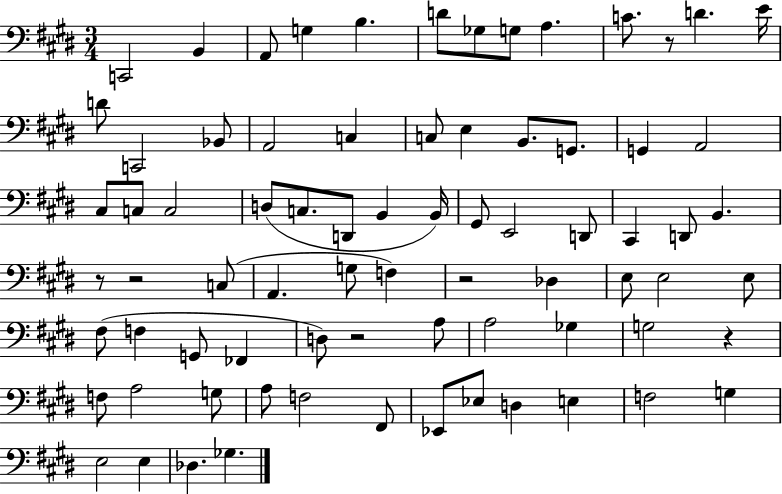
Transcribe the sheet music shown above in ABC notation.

X:1
T:
M:3/4
L:1/8
K:E clef=bass
=C,,4 B,,2 | A,, =G,2 B,3 | =D _G, =G, A,3 | =C3/2 z =D3 E/2 |
=D =C,,4 _B,, | A,,4 =C,2 | =C, E,2 B,,3/2 =G,,3/2 | =G,,2 A,,4 |
C, =C, =C,4 | (=D, =C,3/2 =D,, B,,2 B,,/2) | G,, E,,4 =D,, | C,,2 =D,, B,,3 |
z z4 (=C, | A,,3 =G, =F,2) | z4 _D,2 | E, E,4 E, |
(F, =F,2 =G,, _F,,2 | =D,) z4 A, | A,4 _G,2 | =G,4 z2 |
=F, A,4 =G, | A, =F,4 ^F,, | _E,, _E, =D,2 =E,2 | =F,4 =G,2 |
E,4 E,2 | _D,3 _G,3 |]